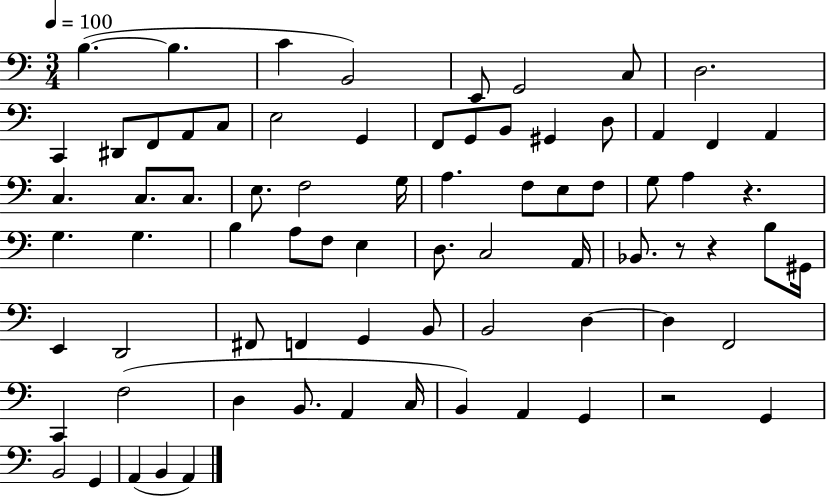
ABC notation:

X:1
T:
M:3/4
L:1/8
Q:1/4=100
K:C clef=bass
(B,3- B,3 | C2 B,,4) | E,, G,,4 C, | D,6 |
C,,2 ^D,, F,, A,, C, | E,4 G,,2 | F,, G,, B,, ^G,,2 D, | A,,2 F,,2 A,,2 |
C,3 C,3/2 C,3/2 | E,3/2 F,4 G,/2 | A,3 F, E, F, | G, A,2 z3 |
G,3 G,3 | B,2 A, F, E,2 | D,3/2 C,4 A,,/2 | _B,,3/2 z z2 =B, ^G,,/2 |
E,,2 D,,4 | ^F,, =F,,2 G,,2 B,, | B,,4 D,2- | D,2 F,,4 |
C,,2 (F,4 | D,2 B,,3/2 A,,2 C,/2 | B,,2) A,,2 G,,2 | z4 G,,2 |
B,,4 G,,2 | (A,,2 B,,2 A,,2) |]